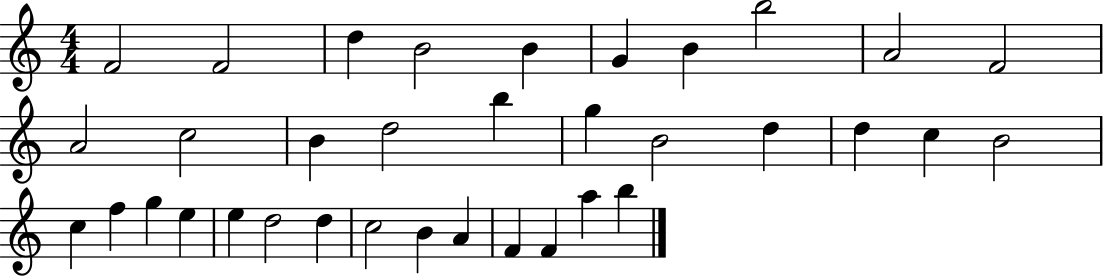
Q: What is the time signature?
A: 4/4